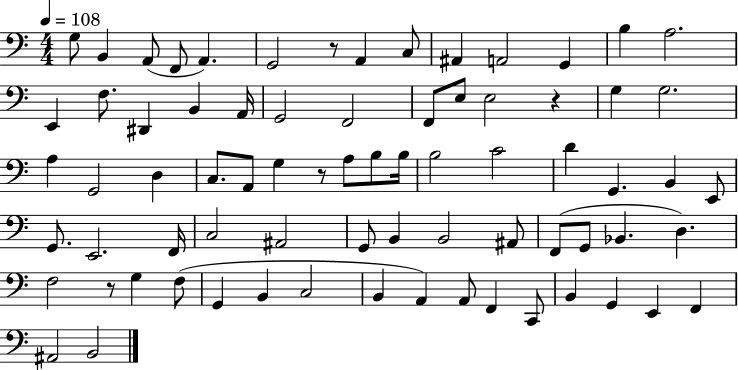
G3/e B2/q A2/e F2/e A2/q. G2/h R/e A2/q C3/e A#2/q A2/h G2/q B3/q A3/h. E2/q F3/e. D#2/q B2/q A2/s G2/h F2/h F2/e E3/e E3/h R/q G3/q G3/h. A3/q G2/h D3/q C3/e. A2/e G3/q R/e A3/e B3/e B3/s B3/h C4/h D4/q G2/q. B2/q E2/e G2/e. E2/h. F2/s C3/h A#2/h G2/e B2/q B2/h A#2/e F2/e G2/e Bb2/q. D3/q. F3/h R/e G3/q F3/e G2/q B2/q C3/h B2/q A2/q A2/e F2/q C2/e B2/q G2/q E2/q F2/q A#2/h B2/h